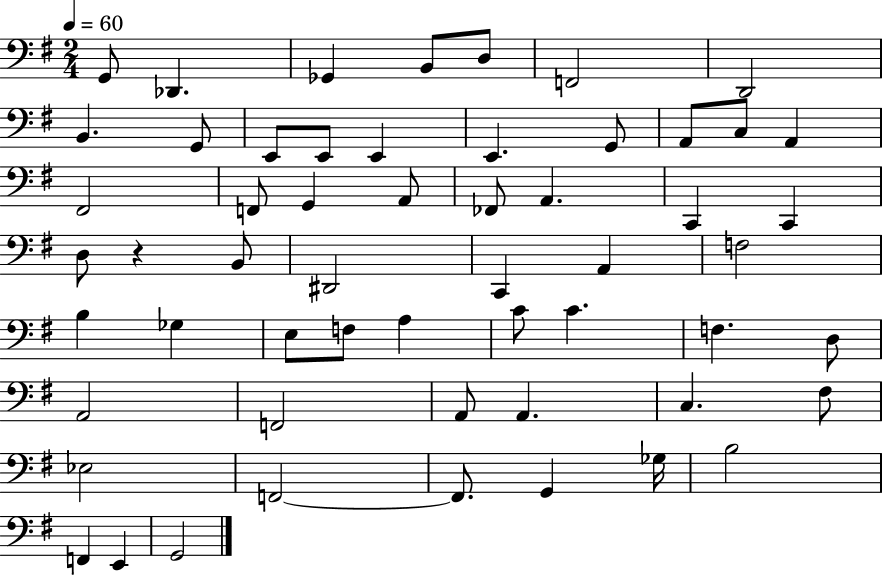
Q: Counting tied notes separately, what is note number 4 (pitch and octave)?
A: B2